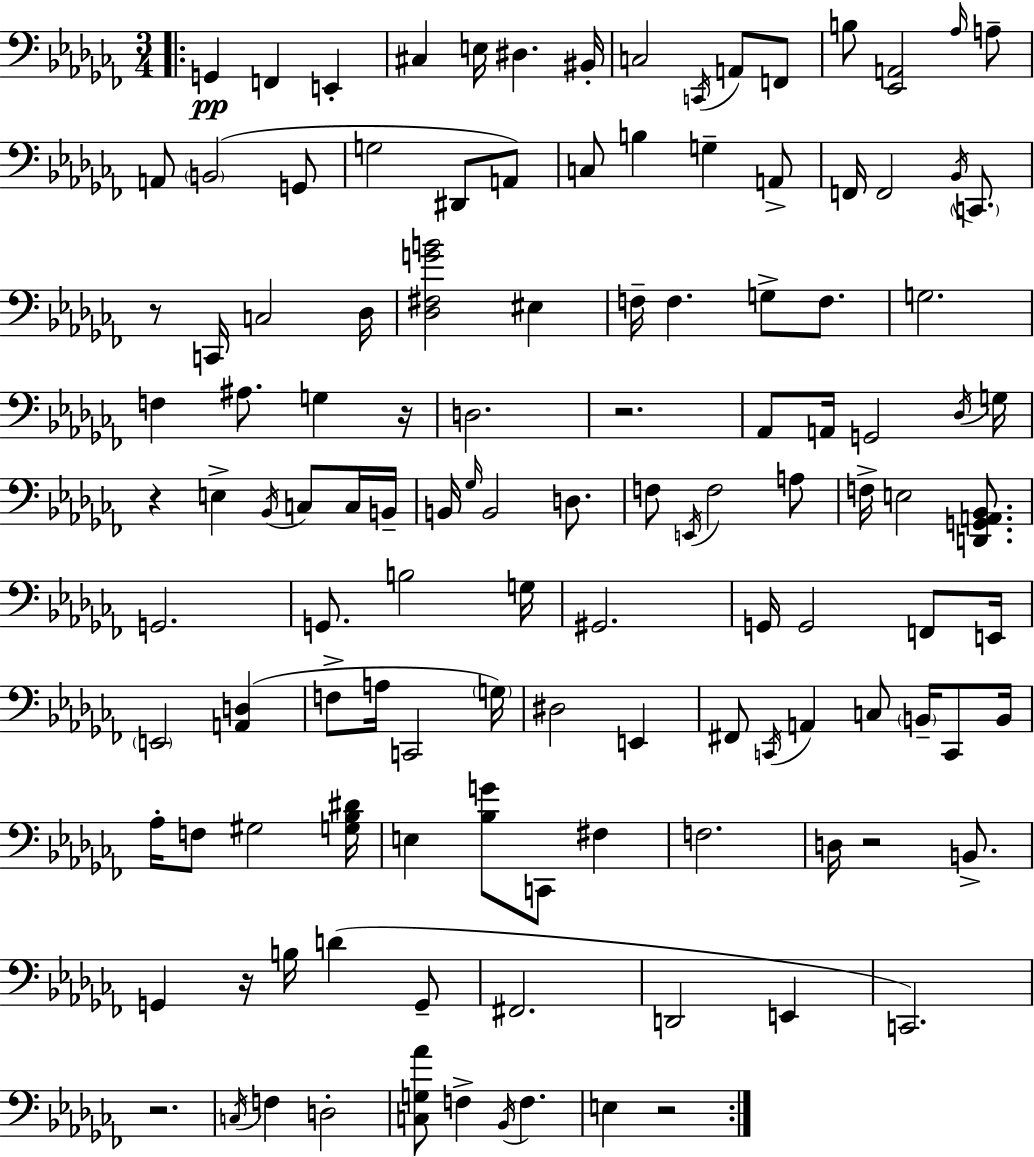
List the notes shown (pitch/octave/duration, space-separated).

G2/q F2/q E2/q C#3/q E3/s D#3/q. B#2/s C3/h {C2/s} A2/e F2/e B3/e [Eb2,A2]/h {Ab3/s} A3/e A2/e B2/h G2/e G3/h D#2/e A2/e C3/e B3/q G3/q A2/e F2/s F2/h {Bb2/s} C2/e. R/e C2/s C3/h Db3/s [Db3,F#3,G4,B4]/h E#3/q F3/s F3/q. G3/e F3/e. G3/h. F3/q A#3/e. G3/q R/s D3/h. R/h. Ab2/e A2/s G2/h {Db3/s} G3/s R/q E3/q {Bb2/s} C3/e C3/s B2/s B2/s {Gb3/s} B2/h D3/e. F3/e {E2/s} F3/h A3/e F3/s E3/h [D2,G2,A2,Bb2]/e. G2/h. G2/e. B3/h G3/s G#2/h. G2/s G2/h F2/e E2/s E2/h [A2,D3]/q F3/e A3/s C2/h G3/s D#3/h E2/q F#2/e {C2/s} A2/q C3/e B2/s C2/e B2/s Ab3/s F3/e G#3/h [G3,Bb3,D#4]/s E3/q [Bb3,G4]/e C2/e F#3/q F3/h. D3/s R/h B2/e. G2/q R/s B3/s D4/q G2/e F#2/h. D2/h E2/q C2/h. R/h. {C3/s} F3/q D3/h [C3,G3,Ab4]/e F3/q {Bb2/s} F3/q. E3/q R/h